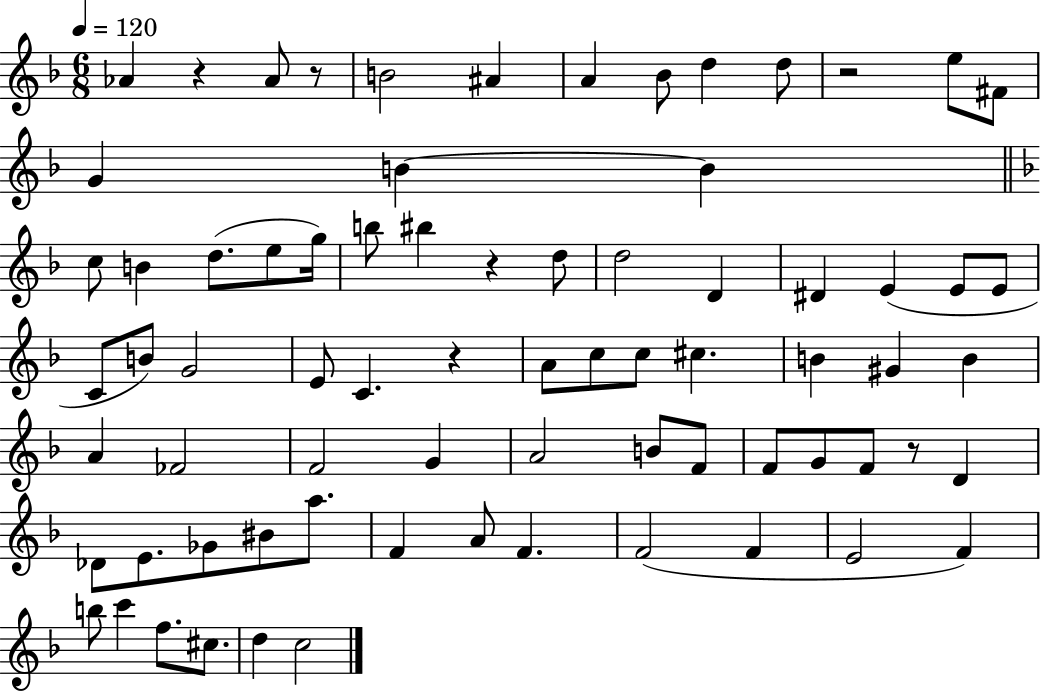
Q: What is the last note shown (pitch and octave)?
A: C5